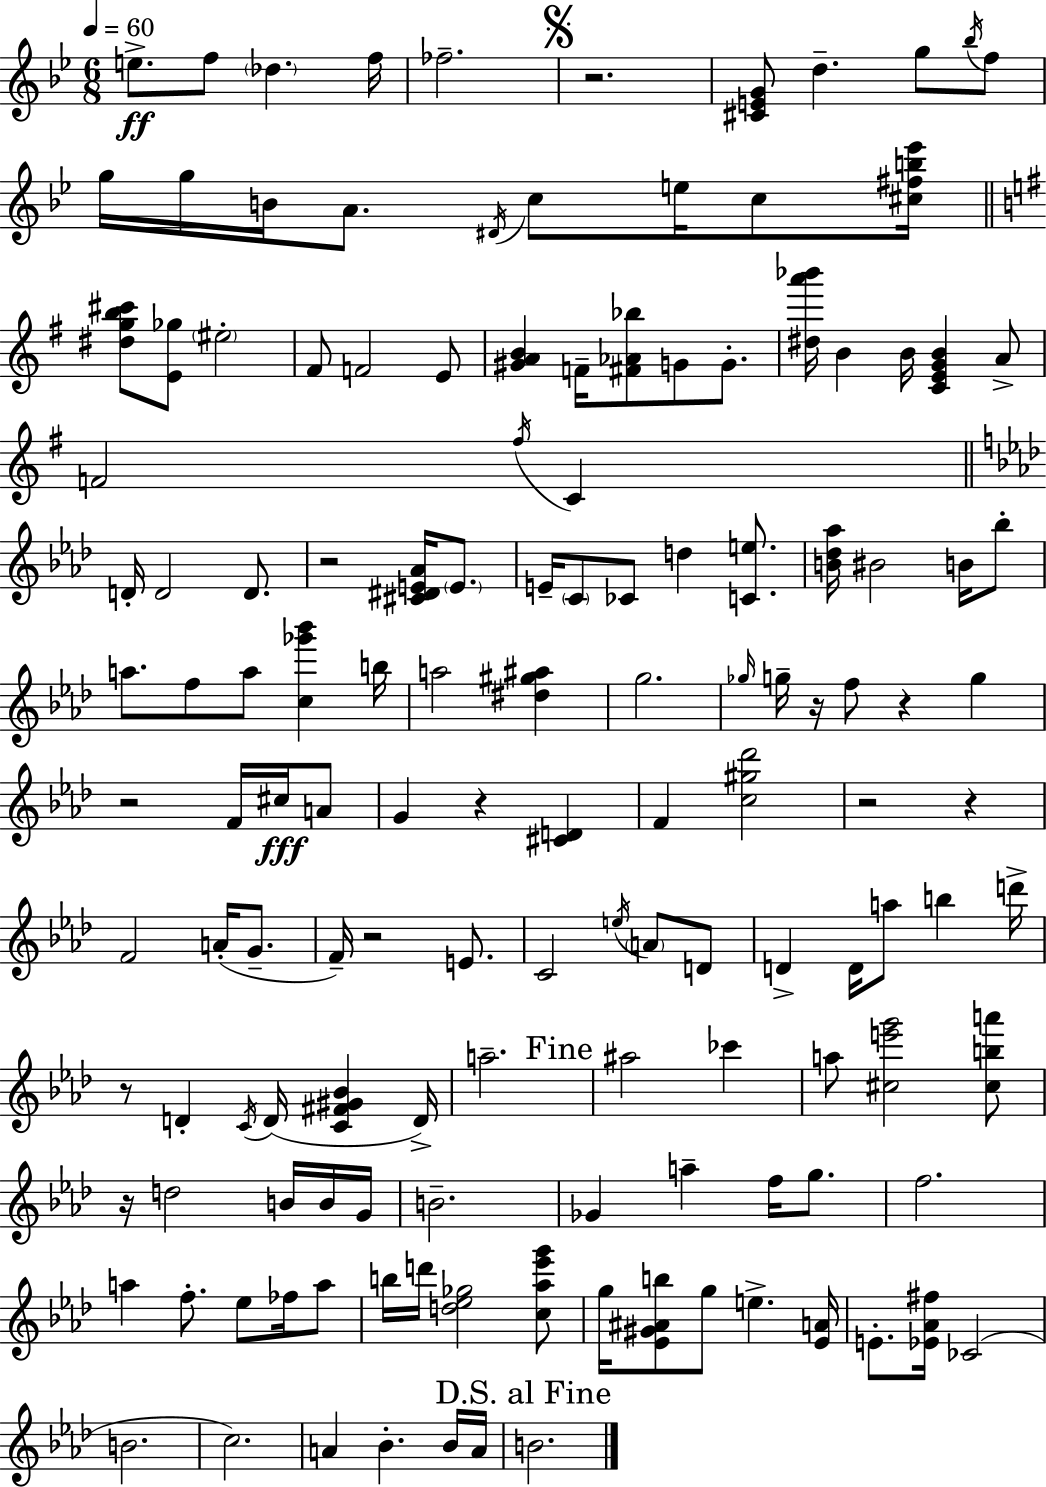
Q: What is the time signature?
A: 6/8